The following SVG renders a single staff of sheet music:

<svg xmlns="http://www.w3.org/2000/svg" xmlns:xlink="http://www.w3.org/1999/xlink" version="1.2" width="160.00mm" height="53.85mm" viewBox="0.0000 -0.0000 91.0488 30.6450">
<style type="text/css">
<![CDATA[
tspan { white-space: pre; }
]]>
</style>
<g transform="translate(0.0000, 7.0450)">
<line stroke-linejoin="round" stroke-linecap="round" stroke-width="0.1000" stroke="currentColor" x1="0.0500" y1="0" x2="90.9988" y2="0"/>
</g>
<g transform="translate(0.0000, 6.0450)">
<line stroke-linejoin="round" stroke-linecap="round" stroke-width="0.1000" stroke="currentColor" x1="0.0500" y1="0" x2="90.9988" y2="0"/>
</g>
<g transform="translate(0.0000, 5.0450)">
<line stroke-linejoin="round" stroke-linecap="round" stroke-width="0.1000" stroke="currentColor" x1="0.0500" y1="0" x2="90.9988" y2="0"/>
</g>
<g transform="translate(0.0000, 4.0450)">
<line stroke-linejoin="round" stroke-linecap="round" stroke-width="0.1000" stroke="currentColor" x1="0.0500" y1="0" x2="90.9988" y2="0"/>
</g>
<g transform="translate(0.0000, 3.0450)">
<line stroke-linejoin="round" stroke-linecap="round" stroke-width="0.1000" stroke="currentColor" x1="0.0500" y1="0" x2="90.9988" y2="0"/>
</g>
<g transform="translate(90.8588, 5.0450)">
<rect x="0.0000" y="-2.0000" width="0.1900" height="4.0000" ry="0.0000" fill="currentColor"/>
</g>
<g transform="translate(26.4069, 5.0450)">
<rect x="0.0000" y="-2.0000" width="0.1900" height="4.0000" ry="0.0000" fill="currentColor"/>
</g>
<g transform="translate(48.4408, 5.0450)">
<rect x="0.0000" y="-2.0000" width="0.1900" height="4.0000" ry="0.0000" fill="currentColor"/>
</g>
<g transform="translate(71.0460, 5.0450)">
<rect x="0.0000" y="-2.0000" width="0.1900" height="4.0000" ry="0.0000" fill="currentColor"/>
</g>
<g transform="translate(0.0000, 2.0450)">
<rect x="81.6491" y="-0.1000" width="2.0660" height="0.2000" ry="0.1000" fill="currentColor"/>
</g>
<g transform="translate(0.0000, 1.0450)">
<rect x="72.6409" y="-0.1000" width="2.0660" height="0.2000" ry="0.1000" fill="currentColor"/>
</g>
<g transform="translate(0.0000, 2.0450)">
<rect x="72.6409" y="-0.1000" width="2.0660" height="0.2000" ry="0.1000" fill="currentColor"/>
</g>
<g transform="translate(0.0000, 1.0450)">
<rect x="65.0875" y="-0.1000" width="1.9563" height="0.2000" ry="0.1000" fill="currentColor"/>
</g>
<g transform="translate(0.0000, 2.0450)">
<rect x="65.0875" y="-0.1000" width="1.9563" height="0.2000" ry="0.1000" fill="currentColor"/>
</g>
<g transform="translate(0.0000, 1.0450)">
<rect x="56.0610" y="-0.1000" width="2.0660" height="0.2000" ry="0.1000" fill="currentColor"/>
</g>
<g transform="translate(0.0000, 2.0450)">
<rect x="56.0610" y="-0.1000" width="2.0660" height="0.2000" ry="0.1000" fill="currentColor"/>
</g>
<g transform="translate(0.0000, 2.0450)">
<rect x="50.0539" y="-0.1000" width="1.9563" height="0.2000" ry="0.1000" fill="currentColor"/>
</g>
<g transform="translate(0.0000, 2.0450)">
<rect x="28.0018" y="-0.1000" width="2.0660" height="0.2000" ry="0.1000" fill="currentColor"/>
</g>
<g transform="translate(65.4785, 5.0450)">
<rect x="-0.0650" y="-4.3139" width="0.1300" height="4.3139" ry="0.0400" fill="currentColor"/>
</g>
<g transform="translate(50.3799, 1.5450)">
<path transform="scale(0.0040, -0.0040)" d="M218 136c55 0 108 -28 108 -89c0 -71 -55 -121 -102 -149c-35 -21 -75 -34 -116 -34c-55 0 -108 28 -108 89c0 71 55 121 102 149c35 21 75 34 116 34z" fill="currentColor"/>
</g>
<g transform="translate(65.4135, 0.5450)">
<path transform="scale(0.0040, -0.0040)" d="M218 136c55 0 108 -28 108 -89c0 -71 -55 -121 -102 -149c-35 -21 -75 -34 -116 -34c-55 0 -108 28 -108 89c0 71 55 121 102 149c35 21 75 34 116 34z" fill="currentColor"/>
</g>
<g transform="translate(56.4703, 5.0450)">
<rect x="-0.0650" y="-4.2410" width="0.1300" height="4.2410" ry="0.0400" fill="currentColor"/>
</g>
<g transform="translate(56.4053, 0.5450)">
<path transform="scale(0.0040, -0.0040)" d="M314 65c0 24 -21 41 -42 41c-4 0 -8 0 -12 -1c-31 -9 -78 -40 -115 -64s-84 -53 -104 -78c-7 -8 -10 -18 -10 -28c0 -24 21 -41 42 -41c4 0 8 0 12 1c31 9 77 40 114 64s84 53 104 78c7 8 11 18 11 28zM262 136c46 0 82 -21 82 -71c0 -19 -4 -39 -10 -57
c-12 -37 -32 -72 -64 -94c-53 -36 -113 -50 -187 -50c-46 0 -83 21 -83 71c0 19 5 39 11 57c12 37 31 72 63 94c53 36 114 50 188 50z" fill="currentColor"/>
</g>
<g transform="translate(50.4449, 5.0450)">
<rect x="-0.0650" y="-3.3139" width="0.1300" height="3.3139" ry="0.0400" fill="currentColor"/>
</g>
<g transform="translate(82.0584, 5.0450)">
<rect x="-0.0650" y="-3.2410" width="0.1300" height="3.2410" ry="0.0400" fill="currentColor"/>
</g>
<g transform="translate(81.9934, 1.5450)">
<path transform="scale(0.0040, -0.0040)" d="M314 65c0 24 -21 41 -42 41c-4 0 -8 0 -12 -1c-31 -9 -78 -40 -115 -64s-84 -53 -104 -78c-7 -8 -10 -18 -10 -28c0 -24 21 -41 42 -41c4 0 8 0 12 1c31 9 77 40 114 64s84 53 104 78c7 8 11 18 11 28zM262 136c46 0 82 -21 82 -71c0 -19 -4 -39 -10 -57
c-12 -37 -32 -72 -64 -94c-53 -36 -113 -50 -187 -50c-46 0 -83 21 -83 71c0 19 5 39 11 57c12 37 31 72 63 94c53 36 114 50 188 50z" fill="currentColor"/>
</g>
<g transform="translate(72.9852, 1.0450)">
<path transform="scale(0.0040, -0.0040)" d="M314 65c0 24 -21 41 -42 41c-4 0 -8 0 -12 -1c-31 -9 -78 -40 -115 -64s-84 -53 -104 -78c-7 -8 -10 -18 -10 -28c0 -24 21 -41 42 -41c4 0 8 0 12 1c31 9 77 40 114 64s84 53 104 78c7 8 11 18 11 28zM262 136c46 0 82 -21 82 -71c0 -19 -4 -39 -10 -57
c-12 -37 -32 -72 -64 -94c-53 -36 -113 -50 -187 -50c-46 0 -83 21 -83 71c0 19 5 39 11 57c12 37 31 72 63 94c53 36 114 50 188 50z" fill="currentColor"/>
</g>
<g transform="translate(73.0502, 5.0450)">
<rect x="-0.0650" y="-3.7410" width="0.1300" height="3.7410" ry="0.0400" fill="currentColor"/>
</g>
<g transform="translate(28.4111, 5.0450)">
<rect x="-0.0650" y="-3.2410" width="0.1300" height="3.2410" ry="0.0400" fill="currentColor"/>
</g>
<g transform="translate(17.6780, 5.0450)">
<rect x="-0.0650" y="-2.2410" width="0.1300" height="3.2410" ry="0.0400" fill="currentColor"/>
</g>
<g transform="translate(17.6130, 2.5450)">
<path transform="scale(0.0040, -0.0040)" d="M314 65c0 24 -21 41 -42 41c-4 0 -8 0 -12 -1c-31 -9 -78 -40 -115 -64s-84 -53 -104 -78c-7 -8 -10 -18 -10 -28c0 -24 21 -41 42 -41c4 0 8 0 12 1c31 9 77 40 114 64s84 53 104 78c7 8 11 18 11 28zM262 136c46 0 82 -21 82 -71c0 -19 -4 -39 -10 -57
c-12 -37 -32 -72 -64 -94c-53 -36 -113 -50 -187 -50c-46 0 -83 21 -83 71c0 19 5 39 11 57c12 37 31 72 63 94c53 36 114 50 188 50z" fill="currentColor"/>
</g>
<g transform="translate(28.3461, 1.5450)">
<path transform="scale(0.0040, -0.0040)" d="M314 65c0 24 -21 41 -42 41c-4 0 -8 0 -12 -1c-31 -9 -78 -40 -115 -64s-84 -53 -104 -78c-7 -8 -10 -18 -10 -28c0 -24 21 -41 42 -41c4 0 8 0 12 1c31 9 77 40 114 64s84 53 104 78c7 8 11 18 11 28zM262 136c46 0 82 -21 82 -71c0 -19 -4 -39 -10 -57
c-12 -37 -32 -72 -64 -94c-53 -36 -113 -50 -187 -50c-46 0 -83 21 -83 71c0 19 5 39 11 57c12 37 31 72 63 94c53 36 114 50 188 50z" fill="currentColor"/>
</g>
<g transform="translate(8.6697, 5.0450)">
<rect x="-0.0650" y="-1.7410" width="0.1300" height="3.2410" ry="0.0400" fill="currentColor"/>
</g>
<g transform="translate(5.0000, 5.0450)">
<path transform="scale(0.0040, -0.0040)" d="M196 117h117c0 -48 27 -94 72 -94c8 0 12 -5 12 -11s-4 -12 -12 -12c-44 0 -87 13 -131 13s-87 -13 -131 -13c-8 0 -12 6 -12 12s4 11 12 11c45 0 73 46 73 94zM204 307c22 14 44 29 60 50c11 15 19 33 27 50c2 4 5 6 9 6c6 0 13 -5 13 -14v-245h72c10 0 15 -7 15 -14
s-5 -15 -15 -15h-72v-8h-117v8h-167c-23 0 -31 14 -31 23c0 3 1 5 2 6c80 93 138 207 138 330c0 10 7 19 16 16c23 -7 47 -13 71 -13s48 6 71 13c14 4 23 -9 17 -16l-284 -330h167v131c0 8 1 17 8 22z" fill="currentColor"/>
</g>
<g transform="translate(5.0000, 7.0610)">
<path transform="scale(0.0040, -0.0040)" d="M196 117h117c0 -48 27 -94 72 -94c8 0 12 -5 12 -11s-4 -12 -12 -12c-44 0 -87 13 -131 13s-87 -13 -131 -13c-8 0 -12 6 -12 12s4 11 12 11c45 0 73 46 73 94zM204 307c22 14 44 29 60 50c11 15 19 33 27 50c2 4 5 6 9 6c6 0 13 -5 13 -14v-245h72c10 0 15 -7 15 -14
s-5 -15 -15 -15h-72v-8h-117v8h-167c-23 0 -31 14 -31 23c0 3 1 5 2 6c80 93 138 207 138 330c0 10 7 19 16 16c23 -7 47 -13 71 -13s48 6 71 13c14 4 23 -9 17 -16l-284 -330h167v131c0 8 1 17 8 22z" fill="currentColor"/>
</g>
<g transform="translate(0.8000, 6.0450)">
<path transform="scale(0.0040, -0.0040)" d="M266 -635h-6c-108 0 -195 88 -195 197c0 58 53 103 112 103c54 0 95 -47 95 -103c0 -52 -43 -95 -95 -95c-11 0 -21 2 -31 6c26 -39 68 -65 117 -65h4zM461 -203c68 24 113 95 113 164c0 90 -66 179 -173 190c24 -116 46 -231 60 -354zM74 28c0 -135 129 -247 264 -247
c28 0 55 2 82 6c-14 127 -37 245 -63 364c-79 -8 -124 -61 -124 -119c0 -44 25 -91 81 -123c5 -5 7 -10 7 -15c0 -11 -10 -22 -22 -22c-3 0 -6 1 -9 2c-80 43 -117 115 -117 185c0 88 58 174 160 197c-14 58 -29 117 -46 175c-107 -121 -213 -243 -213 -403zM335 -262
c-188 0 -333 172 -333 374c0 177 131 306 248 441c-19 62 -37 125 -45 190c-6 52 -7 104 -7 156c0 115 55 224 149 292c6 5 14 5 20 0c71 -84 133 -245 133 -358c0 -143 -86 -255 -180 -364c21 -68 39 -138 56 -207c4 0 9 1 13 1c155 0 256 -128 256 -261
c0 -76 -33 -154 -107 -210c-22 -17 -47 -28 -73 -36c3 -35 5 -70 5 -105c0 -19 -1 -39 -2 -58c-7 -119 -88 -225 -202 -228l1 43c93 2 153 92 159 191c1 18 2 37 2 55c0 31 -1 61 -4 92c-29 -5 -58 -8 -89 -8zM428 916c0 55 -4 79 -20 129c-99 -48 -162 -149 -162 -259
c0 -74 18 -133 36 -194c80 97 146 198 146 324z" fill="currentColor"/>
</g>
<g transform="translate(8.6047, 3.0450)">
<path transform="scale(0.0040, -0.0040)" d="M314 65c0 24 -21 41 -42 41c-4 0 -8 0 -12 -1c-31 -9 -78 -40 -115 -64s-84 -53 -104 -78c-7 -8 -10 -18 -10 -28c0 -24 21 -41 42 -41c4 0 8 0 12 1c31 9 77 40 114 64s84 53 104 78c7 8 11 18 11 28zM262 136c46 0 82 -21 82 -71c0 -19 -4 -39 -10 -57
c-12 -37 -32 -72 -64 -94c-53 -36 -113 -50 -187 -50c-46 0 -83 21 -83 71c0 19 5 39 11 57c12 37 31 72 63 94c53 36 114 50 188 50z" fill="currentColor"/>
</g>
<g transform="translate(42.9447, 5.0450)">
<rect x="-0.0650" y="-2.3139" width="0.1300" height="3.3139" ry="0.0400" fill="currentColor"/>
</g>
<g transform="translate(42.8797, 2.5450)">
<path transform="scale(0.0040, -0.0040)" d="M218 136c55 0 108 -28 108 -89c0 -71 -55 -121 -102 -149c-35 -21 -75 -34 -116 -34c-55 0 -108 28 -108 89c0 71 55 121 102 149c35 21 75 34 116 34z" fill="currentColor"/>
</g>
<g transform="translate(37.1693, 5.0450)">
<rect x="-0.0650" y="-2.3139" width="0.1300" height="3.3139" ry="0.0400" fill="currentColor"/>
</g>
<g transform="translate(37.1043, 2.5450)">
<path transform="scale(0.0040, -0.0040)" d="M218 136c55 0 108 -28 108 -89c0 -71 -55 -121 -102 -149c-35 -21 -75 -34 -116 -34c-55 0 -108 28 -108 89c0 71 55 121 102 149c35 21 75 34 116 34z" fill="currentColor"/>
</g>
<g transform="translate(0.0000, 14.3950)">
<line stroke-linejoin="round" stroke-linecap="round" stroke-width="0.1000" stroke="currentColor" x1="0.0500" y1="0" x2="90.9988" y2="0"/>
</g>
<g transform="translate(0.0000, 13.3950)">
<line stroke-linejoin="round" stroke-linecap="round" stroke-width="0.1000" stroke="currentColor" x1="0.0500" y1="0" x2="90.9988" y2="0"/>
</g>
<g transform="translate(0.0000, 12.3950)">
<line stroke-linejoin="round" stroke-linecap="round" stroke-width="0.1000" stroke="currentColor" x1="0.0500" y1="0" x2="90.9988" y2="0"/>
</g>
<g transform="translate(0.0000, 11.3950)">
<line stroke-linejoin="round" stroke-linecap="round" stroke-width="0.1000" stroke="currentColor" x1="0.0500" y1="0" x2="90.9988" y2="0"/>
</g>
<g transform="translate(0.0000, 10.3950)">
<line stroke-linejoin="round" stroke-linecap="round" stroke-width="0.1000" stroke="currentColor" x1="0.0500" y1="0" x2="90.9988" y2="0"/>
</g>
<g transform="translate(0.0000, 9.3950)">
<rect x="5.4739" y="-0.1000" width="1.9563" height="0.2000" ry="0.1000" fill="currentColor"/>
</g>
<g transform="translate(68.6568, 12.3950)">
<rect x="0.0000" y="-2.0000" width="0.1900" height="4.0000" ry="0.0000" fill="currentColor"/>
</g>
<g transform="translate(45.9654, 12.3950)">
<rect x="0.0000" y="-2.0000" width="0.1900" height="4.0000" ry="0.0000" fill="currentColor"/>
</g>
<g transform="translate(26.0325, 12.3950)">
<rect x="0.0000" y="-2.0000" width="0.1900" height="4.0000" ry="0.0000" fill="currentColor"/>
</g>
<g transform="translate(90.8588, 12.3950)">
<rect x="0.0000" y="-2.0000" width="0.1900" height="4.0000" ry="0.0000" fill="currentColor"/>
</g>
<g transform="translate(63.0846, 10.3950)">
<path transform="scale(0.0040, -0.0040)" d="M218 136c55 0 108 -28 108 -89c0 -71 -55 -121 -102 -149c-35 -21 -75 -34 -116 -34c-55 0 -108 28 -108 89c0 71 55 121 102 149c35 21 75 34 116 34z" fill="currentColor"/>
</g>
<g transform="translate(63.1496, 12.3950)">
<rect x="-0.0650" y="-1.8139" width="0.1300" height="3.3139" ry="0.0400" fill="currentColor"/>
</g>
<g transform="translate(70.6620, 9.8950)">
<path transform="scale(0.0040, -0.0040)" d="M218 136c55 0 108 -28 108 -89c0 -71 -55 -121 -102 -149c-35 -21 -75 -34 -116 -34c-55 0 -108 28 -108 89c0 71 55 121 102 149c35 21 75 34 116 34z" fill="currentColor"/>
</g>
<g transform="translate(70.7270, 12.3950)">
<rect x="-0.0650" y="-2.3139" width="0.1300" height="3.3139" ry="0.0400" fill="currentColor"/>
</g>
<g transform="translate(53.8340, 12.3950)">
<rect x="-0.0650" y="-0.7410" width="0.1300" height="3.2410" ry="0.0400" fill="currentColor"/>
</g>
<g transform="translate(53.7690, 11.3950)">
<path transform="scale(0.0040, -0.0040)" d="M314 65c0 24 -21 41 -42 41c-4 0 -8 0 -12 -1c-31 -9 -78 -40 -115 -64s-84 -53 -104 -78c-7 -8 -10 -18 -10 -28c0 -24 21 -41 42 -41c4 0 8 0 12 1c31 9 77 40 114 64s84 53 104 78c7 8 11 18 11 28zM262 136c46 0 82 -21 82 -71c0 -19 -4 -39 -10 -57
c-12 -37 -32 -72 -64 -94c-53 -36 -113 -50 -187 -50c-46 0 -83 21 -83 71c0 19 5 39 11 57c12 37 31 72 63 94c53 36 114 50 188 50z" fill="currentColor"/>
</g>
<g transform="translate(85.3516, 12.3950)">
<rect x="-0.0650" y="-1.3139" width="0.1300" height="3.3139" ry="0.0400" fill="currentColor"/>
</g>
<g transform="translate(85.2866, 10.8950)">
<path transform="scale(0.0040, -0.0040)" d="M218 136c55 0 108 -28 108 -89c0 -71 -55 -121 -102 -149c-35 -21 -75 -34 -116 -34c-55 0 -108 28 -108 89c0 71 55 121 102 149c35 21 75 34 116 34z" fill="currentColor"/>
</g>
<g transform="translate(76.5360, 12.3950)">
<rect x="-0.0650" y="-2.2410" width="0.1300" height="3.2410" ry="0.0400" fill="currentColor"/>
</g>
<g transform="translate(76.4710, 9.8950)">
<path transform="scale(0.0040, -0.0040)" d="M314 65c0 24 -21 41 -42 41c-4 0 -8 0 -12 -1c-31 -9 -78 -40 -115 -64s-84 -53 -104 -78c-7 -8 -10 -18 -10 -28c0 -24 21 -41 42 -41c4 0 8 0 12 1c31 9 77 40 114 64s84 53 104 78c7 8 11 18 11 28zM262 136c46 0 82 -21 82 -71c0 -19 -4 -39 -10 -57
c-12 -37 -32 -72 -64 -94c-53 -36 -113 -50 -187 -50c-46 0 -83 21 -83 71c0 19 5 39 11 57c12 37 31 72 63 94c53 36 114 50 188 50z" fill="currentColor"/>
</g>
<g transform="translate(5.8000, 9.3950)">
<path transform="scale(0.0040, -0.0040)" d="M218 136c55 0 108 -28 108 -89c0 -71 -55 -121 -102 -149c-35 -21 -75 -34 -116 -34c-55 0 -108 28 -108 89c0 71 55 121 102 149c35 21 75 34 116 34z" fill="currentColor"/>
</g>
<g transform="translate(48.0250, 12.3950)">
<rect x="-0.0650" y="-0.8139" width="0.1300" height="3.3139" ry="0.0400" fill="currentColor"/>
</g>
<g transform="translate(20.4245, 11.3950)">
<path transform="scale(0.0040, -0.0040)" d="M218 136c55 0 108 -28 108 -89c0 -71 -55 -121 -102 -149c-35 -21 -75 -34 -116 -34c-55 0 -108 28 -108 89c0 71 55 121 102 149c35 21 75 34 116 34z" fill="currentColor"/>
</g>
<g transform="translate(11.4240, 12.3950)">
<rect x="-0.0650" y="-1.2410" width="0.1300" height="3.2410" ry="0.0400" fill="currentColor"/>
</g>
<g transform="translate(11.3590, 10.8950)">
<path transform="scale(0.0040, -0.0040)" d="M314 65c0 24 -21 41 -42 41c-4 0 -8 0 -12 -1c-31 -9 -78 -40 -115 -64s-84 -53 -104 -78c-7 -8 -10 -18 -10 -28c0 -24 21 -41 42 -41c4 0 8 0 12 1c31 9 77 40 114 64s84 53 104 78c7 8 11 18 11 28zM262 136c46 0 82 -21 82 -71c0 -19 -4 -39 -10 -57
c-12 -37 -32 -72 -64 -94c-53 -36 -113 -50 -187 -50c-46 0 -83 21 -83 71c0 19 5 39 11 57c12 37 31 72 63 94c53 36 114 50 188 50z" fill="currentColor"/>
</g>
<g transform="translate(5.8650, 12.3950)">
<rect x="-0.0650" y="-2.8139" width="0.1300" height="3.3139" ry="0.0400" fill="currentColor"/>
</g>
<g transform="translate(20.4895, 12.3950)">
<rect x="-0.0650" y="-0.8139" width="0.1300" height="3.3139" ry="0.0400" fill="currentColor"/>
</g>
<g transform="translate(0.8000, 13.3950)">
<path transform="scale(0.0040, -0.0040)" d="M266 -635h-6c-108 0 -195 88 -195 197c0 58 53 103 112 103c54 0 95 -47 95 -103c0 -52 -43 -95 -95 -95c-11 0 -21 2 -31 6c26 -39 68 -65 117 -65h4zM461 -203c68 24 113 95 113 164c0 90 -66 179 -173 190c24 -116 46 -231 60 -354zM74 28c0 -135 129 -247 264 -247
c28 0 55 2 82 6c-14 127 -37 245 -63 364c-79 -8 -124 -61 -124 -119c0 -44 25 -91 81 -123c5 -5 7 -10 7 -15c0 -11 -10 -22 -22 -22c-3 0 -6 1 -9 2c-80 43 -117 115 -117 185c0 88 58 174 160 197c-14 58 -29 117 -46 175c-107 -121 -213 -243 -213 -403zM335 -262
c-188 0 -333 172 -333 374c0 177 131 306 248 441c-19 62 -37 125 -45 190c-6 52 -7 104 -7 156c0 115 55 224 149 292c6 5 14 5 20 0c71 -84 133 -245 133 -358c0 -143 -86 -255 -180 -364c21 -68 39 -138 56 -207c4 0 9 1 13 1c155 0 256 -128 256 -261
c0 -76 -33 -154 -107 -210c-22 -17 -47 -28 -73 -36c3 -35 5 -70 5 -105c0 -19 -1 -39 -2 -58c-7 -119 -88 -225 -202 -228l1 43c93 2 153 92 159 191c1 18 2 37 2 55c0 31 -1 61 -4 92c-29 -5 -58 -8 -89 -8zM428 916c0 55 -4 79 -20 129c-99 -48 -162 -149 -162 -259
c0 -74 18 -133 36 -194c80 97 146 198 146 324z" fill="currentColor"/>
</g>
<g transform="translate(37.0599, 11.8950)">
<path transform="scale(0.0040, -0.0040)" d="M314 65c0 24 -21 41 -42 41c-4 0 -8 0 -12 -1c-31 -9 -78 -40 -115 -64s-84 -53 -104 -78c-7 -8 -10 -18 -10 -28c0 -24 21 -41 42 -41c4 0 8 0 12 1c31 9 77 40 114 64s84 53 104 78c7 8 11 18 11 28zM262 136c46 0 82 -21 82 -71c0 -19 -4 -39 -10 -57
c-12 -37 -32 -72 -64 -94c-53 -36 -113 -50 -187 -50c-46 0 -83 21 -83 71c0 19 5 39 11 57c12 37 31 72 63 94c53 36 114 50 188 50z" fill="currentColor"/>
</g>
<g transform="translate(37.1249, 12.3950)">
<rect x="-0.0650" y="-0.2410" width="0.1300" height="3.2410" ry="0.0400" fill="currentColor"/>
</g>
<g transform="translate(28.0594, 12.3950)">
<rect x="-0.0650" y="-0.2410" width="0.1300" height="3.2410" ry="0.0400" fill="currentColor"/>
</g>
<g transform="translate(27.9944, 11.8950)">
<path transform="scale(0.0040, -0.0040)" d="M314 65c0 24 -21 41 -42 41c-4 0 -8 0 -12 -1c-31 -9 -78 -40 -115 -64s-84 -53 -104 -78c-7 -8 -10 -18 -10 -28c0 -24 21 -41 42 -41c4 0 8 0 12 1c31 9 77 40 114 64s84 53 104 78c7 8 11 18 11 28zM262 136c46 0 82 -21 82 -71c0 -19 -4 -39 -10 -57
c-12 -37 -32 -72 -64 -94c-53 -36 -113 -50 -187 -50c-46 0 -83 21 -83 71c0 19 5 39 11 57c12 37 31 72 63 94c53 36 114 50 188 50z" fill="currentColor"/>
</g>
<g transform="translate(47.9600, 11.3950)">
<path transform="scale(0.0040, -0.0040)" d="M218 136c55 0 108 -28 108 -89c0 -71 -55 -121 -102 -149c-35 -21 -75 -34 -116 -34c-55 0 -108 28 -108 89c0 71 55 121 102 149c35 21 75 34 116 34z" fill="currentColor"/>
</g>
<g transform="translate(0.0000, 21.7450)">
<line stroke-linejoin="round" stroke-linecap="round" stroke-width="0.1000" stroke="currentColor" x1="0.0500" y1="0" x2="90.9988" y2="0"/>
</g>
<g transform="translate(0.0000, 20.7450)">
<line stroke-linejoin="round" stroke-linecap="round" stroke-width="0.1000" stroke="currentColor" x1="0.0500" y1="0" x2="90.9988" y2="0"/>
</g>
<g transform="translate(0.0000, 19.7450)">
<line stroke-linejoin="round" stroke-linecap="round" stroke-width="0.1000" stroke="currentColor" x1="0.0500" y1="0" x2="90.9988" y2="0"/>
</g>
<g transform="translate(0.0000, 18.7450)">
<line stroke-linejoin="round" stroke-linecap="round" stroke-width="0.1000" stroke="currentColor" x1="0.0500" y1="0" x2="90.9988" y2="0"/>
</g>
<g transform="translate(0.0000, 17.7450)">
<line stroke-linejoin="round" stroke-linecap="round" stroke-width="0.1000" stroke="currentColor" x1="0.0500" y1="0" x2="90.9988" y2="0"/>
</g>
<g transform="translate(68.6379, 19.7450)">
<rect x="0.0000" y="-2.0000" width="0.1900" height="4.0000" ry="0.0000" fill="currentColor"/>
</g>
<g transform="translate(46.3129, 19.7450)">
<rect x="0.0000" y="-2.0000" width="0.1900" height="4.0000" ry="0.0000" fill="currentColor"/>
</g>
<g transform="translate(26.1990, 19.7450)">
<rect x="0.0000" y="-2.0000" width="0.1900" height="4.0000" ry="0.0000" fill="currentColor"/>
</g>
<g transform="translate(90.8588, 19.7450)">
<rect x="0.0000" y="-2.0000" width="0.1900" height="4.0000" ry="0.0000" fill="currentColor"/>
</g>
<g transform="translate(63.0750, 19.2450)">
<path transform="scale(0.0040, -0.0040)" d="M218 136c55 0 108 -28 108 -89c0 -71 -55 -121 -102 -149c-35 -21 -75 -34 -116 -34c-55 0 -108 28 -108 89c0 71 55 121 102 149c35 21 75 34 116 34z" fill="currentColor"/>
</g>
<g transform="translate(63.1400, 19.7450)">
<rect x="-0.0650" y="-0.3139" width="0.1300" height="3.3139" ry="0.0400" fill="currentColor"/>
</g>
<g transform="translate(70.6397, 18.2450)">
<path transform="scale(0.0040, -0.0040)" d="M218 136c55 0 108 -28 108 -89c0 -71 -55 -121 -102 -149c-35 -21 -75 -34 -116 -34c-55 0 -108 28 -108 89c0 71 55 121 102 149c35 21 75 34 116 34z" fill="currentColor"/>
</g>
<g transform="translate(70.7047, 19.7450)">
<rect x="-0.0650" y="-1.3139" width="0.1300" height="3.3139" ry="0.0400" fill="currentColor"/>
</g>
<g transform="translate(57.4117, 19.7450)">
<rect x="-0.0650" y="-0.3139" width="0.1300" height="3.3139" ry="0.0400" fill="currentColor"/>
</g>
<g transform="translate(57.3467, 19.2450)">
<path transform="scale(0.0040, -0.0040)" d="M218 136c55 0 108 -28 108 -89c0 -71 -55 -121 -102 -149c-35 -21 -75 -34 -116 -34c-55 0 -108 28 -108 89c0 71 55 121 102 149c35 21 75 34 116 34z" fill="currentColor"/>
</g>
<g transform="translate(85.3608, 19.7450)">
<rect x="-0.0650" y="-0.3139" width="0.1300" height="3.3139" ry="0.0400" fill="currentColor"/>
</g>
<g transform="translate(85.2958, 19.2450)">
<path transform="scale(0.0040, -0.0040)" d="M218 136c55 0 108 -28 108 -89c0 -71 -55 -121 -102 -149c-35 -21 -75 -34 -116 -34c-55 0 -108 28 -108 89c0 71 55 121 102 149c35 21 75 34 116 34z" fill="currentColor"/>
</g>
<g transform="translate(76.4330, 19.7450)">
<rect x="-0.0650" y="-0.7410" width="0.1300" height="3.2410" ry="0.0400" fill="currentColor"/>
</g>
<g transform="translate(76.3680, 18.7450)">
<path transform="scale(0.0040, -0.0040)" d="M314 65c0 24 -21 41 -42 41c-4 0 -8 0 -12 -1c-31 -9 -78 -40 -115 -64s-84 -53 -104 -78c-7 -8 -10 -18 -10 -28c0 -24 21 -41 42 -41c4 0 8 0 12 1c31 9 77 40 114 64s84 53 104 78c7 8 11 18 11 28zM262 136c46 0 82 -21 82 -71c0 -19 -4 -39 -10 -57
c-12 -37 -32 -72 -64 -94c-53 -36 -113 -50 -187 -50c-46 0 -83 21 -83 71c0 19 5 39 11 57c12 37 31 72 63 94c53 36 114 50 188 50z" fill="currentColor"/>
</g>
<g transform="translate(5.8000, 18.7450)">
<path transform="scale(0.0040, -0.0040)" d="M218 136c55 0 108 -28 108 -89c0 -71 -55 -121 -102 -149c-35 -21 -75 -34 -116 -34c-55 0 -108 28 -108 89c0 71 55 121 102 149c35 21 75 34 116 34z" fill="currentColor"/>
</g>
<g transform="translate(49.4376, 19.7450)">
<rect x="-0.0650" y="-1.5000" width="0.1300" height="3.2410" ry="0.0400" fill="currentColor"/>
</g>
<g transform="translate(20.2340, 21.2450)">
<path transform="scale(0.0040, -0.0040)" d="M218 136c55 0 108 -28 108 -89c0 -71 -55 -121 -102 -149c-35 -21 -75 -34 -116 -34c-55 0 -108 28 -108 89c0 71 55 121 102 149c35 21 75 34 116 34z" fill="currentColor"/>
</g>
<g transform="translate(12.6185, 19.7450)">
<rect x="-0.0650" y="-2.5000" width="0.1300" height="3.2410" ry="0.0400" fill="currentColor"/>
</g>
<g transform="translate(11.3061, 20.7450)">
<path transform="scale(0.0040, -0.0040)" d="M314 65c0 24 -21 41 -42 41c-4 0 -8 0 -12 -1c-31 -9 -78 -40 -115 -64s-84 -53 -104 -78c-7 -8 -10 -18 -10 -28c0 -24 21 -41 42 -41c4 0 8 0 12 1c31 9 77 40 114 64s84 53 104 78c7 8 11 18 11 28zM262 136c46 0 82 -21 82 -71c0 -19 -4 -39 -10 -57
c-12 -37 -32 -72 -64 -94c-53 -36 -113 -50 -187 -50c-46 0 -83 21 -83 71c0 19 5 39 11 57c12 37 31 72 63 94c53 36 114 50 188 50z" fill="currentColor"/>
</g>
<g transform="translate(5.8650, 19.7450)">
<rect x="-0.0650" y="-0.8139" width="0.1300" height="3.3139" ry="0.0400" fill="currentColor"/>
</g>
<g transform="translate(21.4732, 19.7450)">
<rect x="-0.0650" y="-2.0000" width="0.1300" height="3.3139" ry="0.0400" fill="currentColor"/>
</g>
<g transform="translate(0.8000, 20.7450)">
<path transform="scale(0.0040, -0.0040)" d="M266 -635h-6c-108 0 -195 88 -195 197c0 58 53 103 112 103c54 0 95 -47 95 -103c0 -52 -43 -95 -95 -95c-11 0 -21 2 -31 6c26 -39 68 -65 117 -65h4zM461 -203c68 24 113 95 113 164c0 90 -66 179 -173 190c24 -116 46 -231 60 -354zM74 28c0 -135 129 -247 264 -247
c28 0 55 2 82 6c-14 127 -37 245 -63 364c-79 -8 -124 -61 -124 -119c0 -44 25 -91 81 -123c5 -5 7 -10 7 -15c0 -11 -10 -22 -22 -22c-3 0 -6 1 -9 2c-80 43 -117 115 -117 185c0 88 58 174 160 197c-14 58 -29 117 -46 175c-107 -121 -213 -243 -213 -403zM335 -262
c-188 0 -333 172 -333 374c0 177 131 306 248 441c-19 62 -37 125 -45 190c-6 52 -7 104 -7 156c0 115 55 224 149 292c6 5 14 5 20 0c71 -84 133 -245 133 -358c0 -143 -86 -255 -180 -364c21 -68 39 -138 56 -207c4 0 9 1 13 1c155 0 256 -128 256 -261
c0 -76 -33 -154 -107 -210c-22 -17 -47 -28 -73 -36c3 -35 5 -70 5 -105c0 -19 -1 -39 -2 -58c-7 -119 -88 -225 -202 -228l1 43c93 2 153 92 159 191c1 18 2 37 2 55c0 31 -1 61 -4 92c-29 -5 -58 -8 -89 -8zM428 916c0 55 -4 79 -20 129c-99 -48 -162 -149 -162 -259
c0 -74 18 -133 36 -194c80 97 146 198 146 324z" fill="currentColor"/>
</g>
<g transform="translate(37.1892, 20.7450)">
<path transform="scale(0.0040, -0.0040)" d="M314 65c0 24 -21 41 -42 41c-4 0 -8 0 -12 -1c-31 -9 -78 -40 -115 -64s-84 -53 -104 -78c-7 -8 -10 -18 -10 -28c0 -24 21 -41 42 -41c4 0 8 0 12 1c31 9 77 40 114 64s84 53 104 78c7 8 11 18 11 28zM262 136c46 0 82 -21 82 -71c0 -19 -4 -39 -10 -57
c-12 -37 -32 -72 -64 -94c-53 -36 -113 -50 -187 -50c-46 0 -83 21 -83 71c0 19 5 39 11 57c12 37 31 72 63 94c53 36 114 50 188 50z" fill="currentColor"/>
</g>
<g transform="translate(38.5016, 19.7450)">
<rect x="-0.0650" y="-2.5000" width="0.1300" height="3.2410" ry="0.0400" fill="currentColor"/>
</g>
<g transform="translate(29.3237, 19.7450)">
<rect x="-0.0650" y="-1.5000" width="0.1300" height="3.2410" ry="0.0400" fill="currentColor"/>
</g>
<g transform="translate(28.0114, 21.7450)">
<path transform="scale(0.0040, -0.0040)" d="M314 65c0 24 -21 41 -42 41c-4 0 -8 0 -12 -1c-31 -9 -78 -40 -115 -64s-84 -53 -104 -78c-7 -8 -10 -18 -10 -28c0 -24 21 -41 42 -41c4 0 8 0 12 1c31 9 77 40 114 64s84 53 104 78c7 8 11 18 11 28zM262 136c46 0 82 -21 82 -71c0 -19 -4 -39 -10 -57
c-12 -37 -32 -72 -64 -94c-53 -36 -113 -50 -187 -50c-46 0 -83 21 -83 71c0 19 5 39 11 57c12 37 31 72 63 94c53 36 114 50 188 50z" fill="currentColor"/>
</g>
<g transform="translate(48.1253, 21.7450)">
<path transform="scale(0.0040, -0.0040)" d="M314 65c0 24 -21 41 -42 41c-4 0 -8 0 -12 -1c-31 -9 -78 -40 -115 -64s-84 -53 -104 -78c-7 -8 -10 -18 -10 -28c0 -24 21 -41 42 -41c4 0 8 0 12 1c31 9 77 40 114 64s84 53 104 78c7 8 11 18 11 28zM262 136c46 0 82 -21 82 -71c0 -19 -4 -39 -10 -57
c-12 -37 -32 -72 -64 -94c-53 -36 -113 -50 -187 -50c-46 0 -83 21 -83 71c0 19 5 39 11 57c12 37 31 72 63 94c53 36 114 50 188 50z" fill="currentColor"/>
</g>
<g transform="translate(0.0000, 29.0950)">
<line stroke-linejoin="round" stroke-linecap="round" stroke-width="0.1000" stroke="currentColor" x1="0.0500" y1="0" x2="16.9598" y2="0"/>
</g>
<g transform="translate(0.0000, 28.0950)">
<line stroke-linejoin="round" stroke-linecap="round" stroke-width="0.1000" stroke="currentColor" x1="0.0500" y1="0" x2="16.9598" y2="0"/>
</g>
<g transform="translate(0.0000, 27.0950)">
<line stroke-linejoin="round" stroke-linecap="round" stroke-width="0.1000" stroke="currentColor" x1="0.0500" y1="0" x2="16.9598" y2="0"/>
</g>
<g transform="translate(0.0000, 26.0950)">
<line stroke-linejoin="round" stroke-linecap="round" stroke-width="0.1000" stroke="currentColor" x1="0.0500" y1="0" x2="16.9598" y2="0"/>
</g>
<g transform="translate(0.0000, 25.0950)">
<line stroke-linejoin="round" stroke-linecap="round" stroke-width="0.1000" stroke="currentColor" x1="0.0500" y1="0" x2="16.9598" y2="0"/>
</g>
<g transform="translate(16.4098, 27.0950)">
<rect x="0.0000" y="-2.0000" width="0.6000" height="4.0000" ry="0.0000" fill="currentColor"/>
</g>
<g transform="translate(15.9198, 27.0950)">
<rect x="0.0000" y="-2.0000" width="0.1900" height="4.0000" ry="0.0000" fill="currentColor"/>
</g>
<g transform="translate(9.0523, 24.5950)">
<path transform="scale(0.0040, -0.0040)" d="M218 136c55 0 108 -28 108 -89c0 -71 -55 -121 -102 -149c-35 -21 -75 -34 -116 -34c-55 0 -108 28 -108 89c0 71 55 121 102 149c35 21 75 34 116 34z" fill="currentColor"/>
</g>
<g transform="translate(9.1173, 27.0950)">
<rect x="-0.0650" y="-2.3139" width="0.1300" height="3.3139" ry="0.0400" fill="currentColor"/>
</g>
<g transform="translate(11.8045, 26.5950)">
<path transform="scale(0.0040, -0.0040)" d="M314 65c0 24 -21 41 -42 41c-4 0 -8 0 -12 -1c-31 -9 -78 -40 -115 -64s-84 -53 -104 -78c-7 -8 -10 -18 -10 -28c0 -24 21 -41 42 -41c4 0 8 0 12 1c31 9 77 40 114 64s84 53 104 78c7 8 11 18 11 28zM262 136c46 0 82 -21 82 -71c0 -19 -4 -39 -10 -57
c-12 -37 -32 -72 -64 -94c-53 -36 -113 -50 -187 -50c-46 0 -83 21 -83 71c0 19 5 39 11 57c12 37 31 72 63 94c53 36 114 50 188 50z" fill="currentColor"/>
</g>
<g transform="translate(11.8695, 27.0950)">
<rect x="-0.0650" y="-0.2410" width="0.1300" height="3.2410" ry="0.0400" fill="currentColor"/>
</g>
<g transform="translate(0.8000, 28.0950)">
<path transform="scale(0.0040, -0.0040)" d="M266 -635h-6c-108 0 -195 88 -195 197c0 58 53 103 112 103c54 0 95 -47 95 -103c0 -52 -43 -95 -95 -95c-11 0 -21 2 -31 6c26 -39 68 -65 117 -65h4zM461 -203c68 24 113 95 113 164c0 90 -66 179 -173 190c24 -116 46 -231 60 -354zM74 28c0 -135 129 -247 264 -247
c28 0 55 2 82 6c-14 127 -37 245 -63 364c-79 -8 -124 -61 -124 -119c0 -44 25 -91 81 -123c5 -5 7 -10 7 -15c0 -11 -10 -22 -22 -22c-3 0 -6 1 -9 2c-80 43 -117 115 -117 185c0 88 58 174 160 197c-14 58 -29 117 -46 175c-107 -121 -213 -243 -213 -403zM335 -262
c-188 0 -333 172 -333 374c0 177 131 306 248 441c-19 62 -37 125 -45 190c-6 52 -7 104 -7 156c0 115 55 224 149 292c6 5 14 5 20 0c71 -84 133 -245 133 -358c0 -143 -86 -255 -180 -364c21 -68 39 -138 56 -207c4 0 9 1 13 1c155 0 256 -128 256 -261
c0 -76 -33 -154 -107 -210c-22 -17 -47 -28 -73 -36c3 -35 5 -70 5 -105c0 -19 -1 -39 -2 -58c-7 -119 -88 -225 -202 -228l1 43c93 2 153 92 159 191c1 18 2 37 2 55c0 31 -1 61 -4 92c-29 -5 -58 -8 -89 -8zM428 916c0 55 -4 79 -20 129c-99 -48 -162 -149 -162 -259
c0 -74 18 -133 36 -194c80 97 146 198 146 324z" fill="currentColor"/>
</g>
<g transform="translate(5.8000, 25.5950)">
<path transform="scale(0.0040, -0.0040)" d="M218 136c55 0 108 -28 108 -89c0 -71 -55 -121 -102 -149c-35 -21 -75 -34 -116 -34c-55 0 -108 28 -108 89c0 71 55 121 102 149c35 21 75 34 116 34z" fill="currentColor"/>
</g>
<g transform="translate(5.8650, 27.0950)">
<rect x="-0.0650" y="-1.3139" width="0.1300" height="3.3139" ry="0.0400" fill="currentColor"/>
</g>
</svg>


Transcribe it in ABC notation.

X:1
T:
M:4/4
L:1/8
K:C
f4 g4 | b4 g2 g2 | b2 d'4 d'2 | c'4 b4 |
a2 e4 d2 | c4 c4 | d2 d4 f2 | g2 g4 e2 |
d2 G4 F2 | E4 G4 | E4 c2 c2 | e2 d4 c2 |
e2 g2 c4 |]